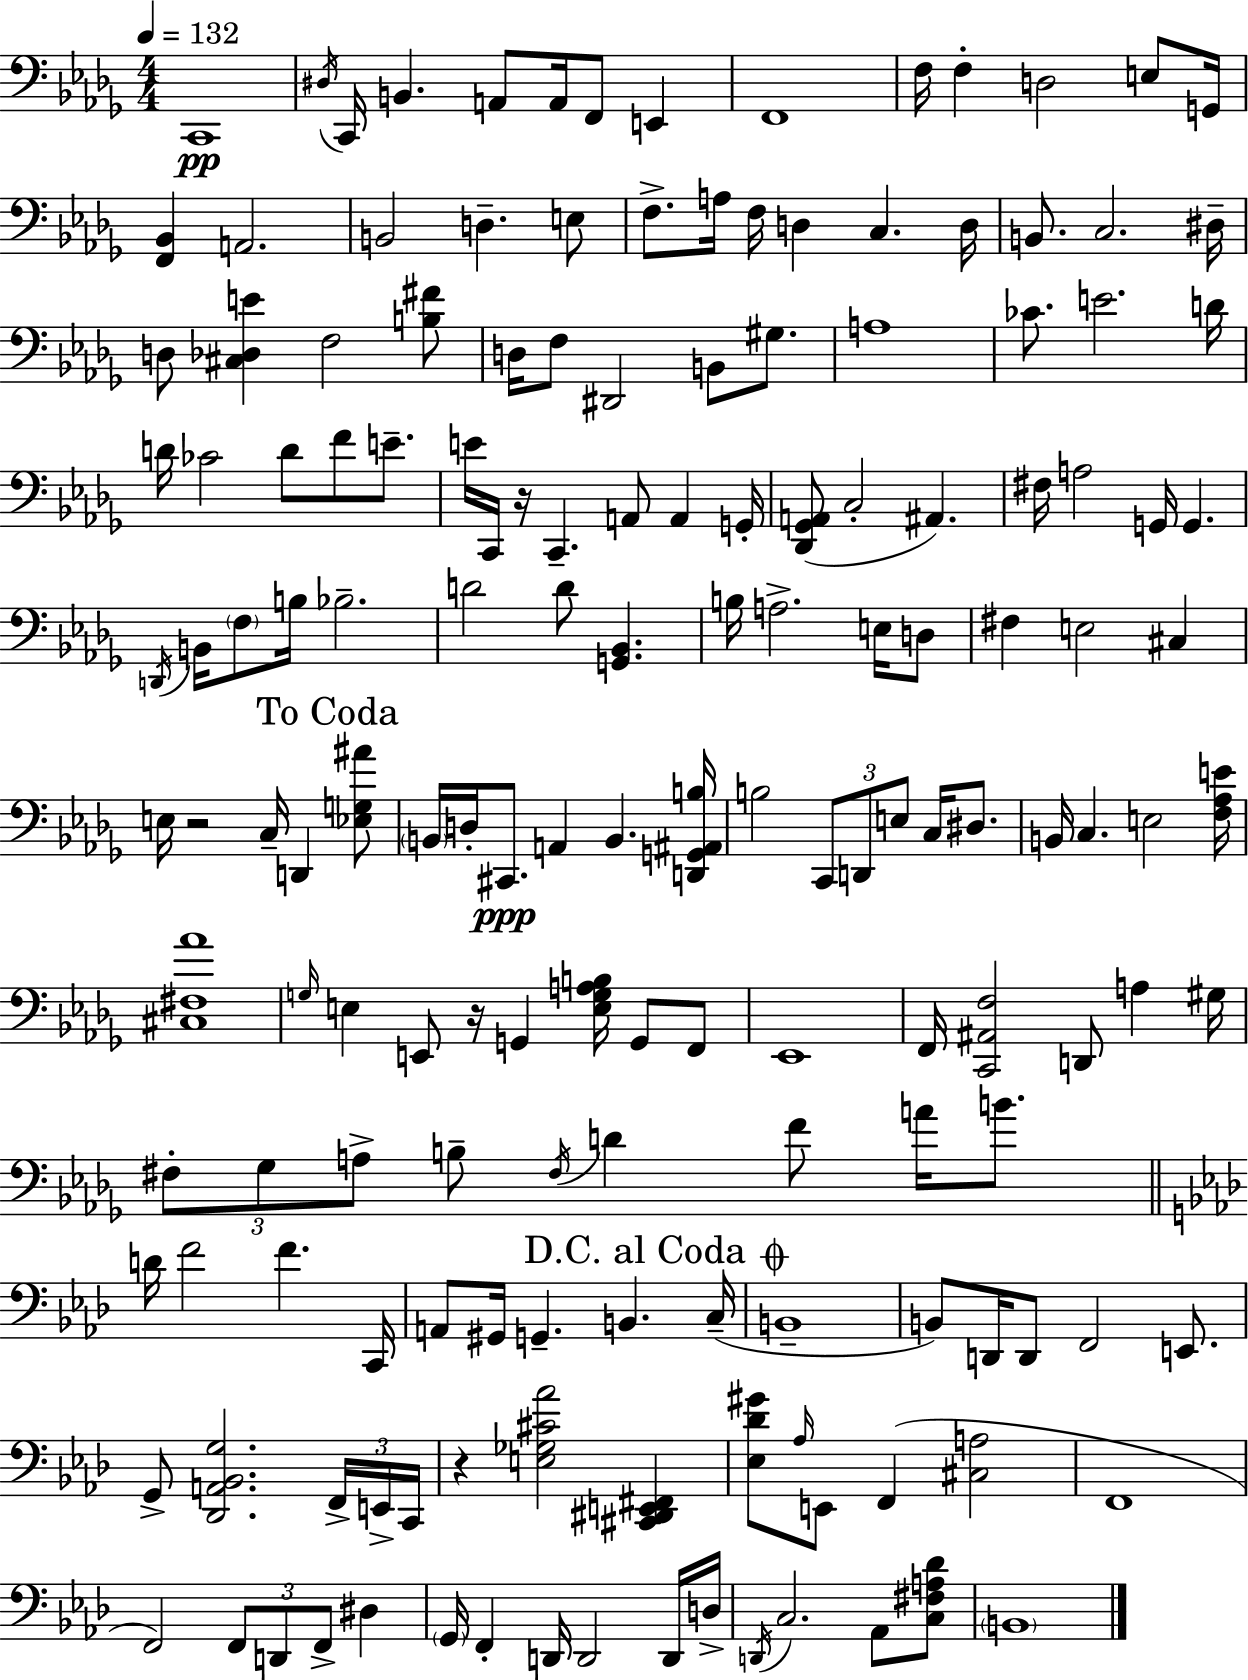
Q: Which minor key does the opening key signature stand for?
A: Bb minor